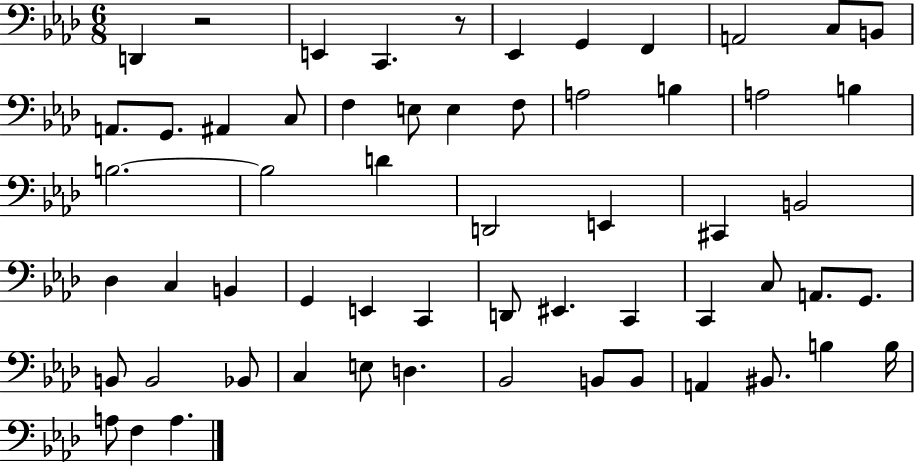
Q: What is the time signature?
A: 6/8